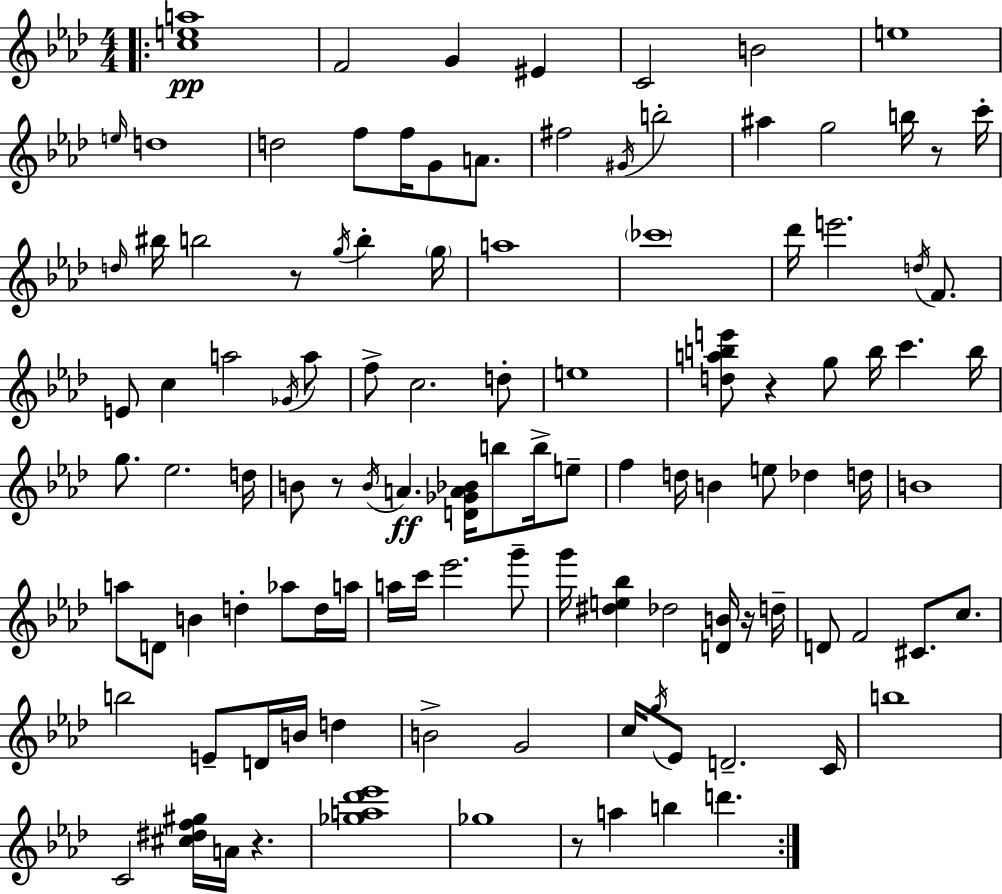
[C5,E5,A5]/w F4/h G4/q E#4/q C4/h B4/h E5/w {E5/s} D5/w D5/h F5/e F5/s G4/e A4/e. F#5/h {G#4/s} B5/h A#5/q G5/h B5/s R/e C6/s {D5/s} B#5/s B5/h R/e {G5/s} B5/q G5/s A5/w Cb6/w Db6/s E6/h. {D5/s} F4/e. E4/e C5/q A5/h {Gb4/s} A5/e F5/e C5/h. D5/e E5/w [D5,A5,B5,E6]/e R/q G5/e B5/s C6/q. B5/s G5/e. Eb5/h. D5/s B4/e R/e {B4/s} A4/q. [D4,Gb4,A4,Bb4]/s B5/e B5/s E5/e F5/q D5/s B4/q E5/e Db5/q D5/s B4/w A5/e D4/e B4/q D5/q Ab5/e D5/s A5/s A5/s C6/s Eb6/h. G6/e G6/s [D#5,E5,Bb5]/q Db5/h [D4,B4]/s R/s D5/s D4/e F4/h C#4/e. C5/e. B5/h E4/e D4/s B4/s D5/q B4/h G4/h C5/s {G5/s} Eb4/e D4/h. C4/s B5/w C4/h [C#5,D#5,F5,G#5]/s A4/s R/q. [Gb5,A5,Db6,Eb6]/w Gb5/w R/e A5/q B5/q D6/q.